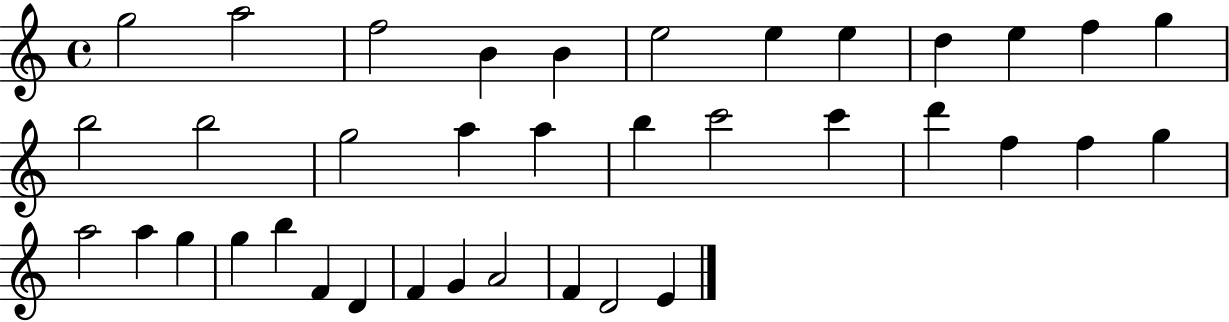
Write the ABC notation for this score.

X:1
T:
M:C
L:1/8
K:C
g4 a4 | f4 B2 B2 | e4 e2 e2 | d2 e2 f2 g2 |
b4 b4 | g4 a2 a2 | b2 c'4 c'2 | d'2 f2 f2 g2 |
a4 a2 g2 | g2 b2 F2 D2 | F2 G2 A4 | F2 D4 E2 |]